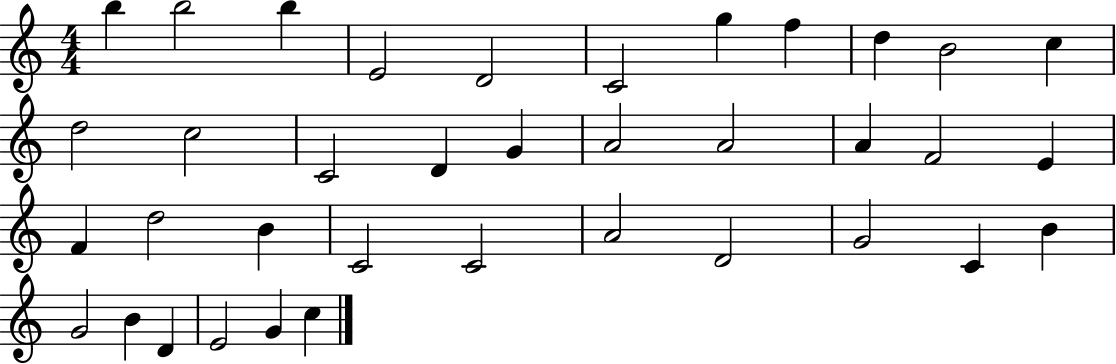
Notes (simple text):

B5/q B5/h B5/q E4/h D4/h C4/h G5/q F5/q D5/q B4/h C5/q D5/h C5/h C4/h D4/q G4/q A4/h A4/h A4/q F4/h E4/q F4/q D5/h B4/q C4/h C4/h A4/h D4/h G4/h C4/q B4/q G4/h B4/q D4/q E4/h G4/q C5/q